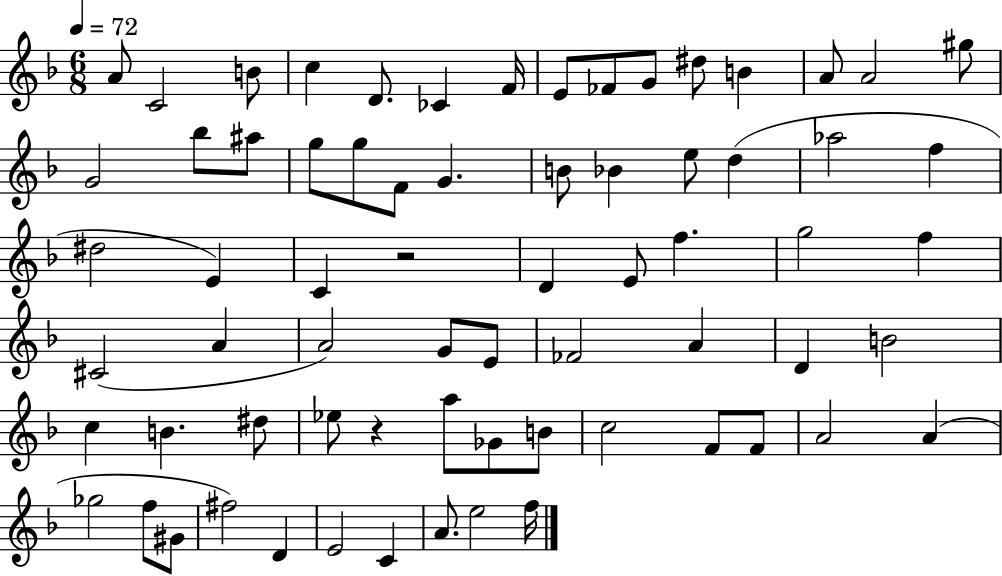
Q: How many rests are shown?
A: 2